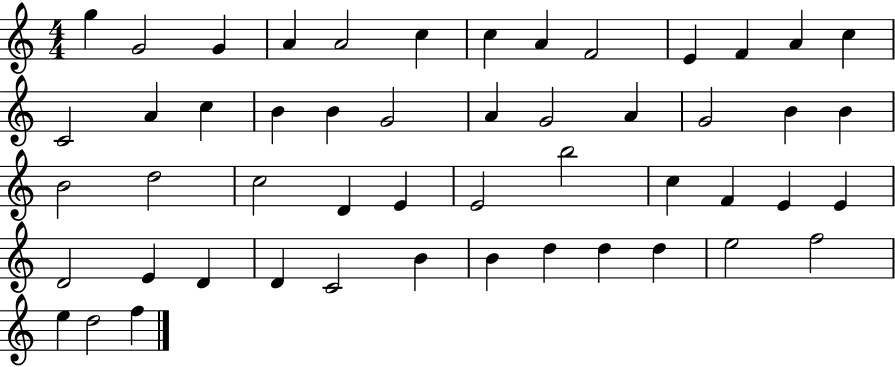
{
  \clef treble
  \numericTimeSignature
  \time 4/4
  \key c \major
  g''4 g'2 g'4 | a'4 a'2 c''4 | c''4 a'4 f'2 | e'4 f'4 a'4 c''4 | \break c'2 a'4 c''4 | b'4 b'4 g'2 | a'4 g'2 a'4 | g'2 b'4 b'4 | \break b'2 d''2 | c''2 d'4 e'4 | e'2 b''2 | c''4 f'4 e'4 e'4 | \break d'2 e'4 d'4 | d'4 c'2 b'4 | b'4 d''4 d''4 d''4 | e''2 f''2 | \break e''4 d''2 f''4 | \bar "|."
}